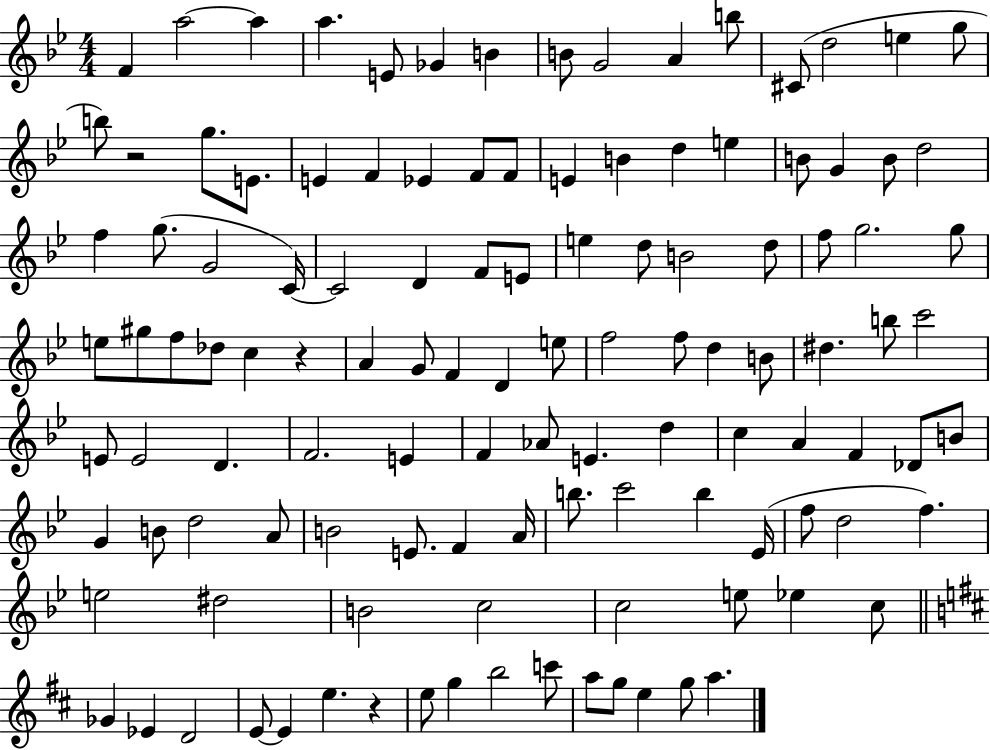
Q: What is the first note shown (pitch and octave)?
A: F4